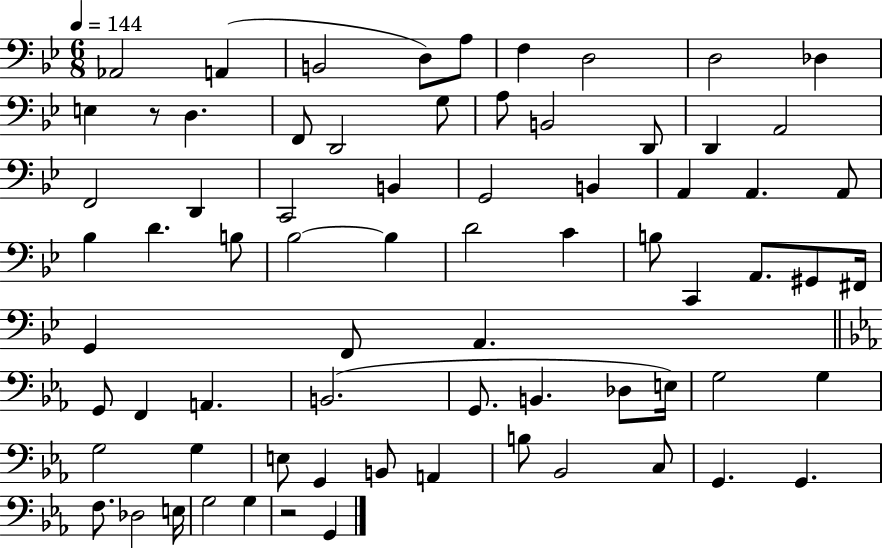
{
  \clef bass
  \numericTimeSignature
  \time 6/8
  \key bes \major
  \tempo 4 = 144
  aes,2 a,4( | b,2 d8) a8 | f4 d2 | d2 des4 | \break e4 r8 d4. | f,8 d,2 g8 | a8 b,2 d,8 | d,4 a,2 | \break f,2 d,4 | c,2 b,4 | g,2 b,4 | a,4 a,4. a,8 | \break bes4 d'4. b8 | bes2~ bes4 | d'2 c'4 | b8 c,4 a,8. gis,8 fis,16 | \break g,4 f,8 a,4. | \bar "||" \break \key c \minor g,8 f,4 a,4. | b,2.( | g,8. b,4. des8 e16) | g2 g4 | \break g2 g4 | e8 g,4 b,8 a,4 | b8 bes,2 c8 | g,4. g,4. | \break f8. des2 e16 | g2 g4 | r2 g,4 | \bar "|."
}